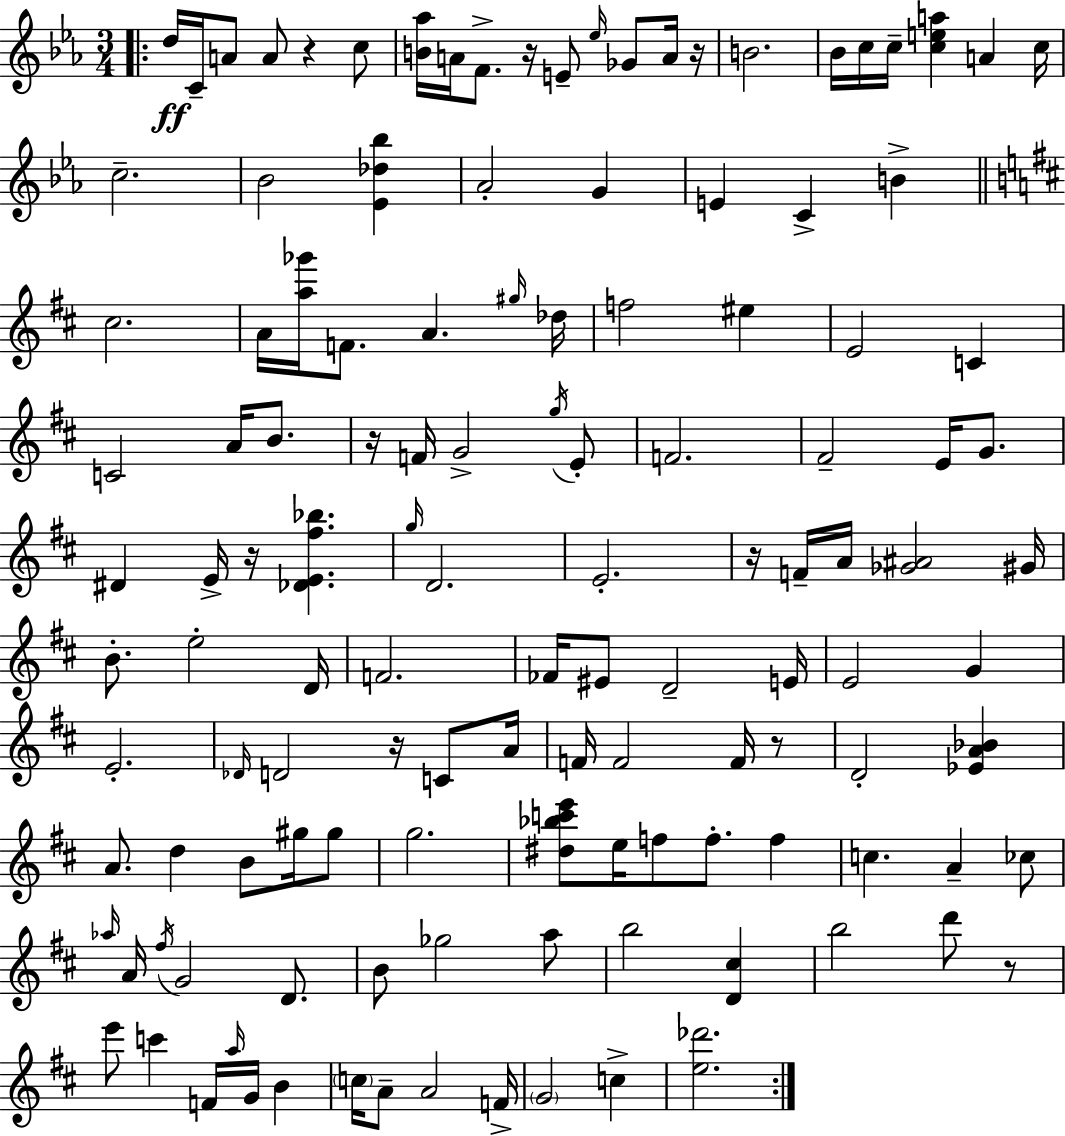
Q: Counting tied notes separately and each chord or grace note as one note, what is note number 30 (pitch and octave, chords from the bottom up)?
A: [A5,Gb6]